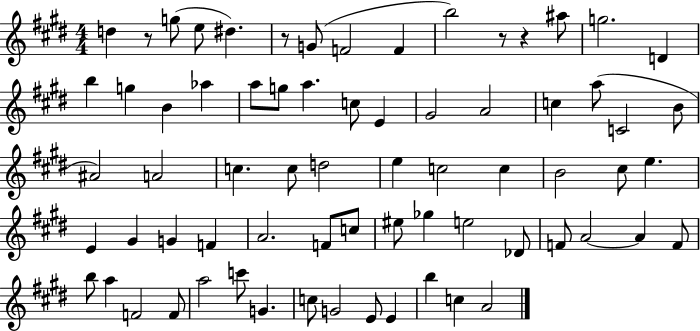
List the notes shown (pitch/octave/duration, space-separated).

D5/q R/e G5/e E5/e D#5/q. R/e G4/e F4/h F4/q B5/h R/e R/q A#5/e G5/h. D4/q B5/q G5/q B4/q Ab5/q A5/e G5/e A5/q. C5/e E4/q G#4/h A4/h C5/q A5/e C4/h B4/e A#4/h A4/h C5/q. C5/e D5/h E5/q C5/h C5/q B4/h C#5/e E5/q. E4/q G#4/q G4/q F4/q A4/h. F4/e C5/e E#5/e Gb5/q E5/h Db4/e F4/e A4/h A4/q F4/e B5/e A5/q F4/h F4/e A5/h C6/e G4/q. C5/e G4/h E4/e E4/q B5/q C5/q A4/h